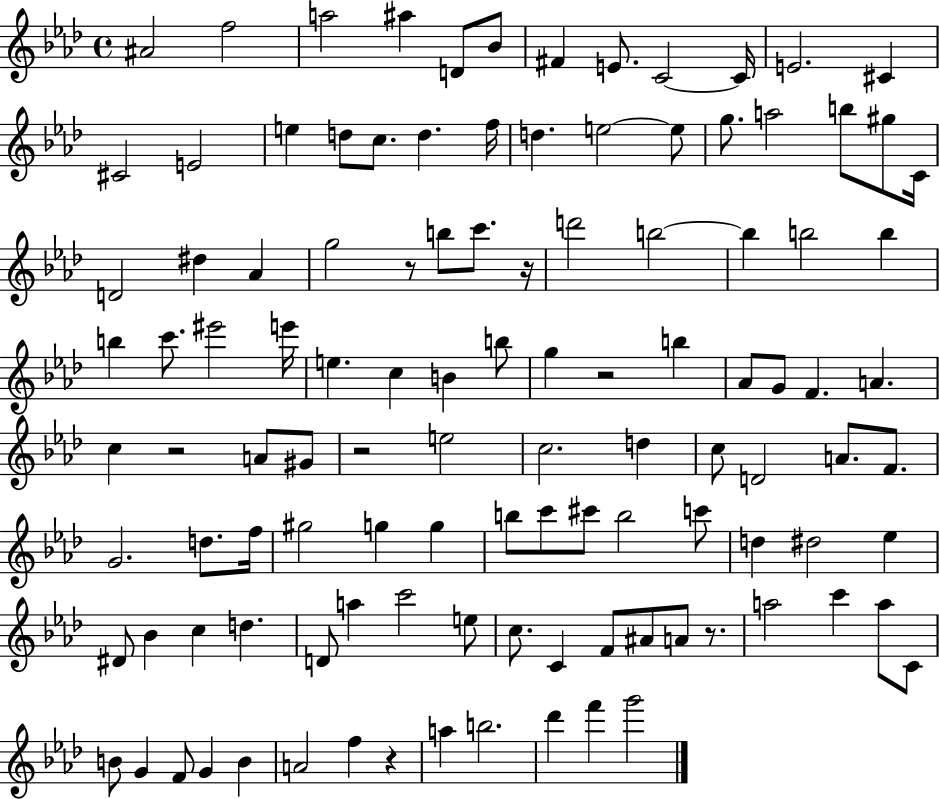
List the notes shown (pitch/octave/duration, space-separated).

A#4/h F5/h A5/h A#5/q D4/e Bb4/e F#4/q E4/e. C4/h C4/s E4/h. C#4/q C#4/h E4/h E5/q D5/e C5/e. D5/q. F5/s D5/q. E5/h E5/e G5/e. A5/h B5/e G#5/e C4/s D4/h D#5/q Ab4/q G5/h R/e B5/e C6/e. R/s D6/h B5/h B5/q B5/h B5/q B5/q C6/e. E#6/h E6/s E5/q. C5/q B4/q B5/e G5/q R/h B5/q Ab4/e G4/e F4/q. A4/q. C5/q R/h A4/e G#4/e R/h E5/h C5/h. D5/q C5/e D4/h A4/e. F4/e. G4/h. D5/e. F5/s G#5/h G5/q G5/q B5/e C6/e C#6/e B5/h C6/e D5/q D#5/h Eb5/q D#4/e Bb4/q C5/q D5/q. D4/e A5/q C6/h E5/e C5/e. C4/q F4/e A#4/e A4/e R/e. A5/h C6/q A5/e C4/e B4/e G4/q F4/e G4/q B4/q A4/h F5/q R/q A5/q B5/h. Db6/q F6/q G6/h